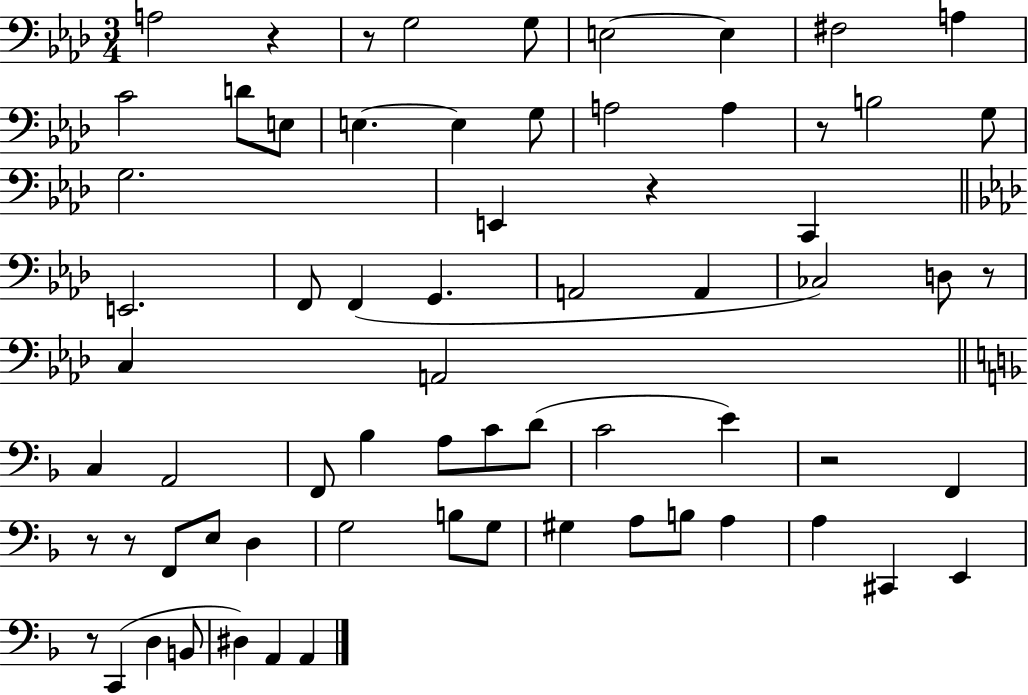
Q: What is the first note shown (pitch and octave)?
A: A3